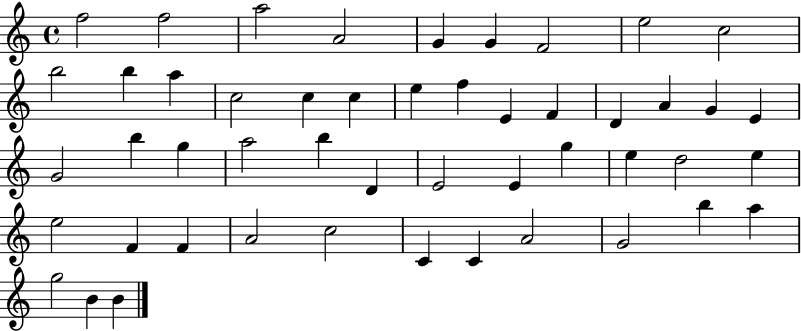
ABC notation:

X:1
T:
M:C
L:1/8
K:C
f4 f4 | a4 A4 | G2 G2 F4 | e4 c4 |
b4 b2 a2 | c4 c2 c2 | e2 f2 E2 F2 | D2 A2 G2 E2 |
G4 b2 g2 | a4 b2 D2 | E4 E2 g2 | e2 d4 e2 |
e4 F2 F2 | A4 c4 | C2 C2 A4 | G4 b2 a2 |
g4 B2 B2 |]